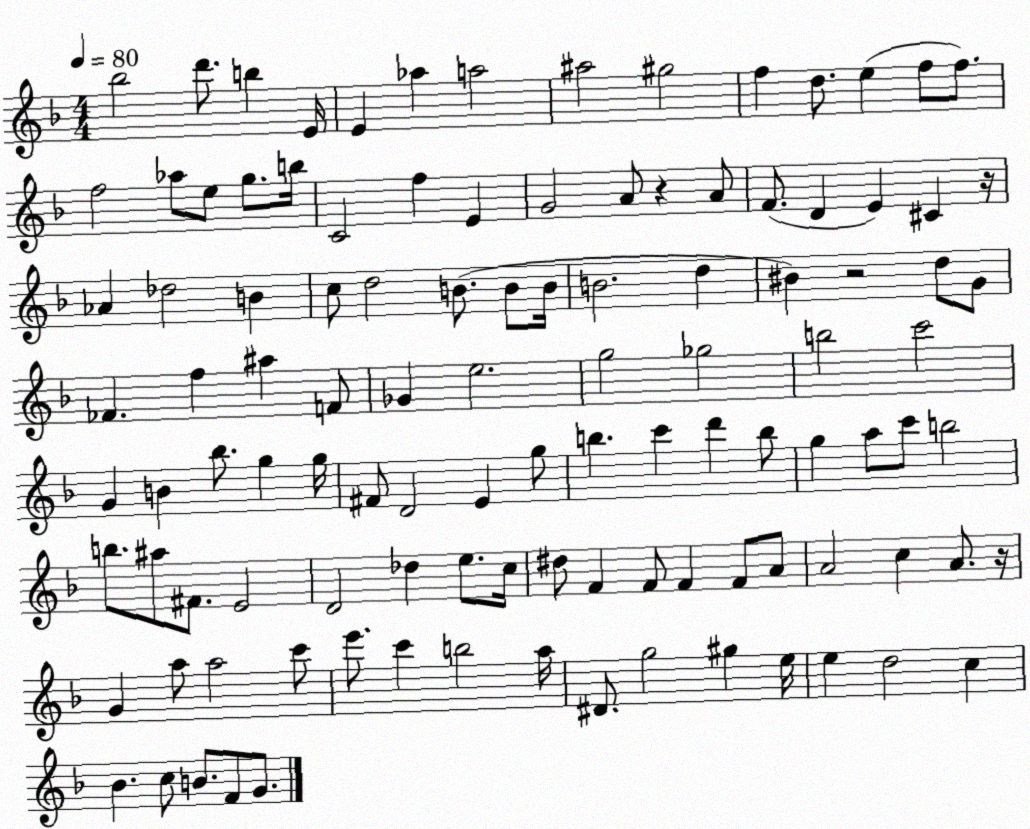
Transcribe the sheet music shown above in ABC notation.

X:1
T:
M:4/4
L:1/8
Q:1/4=80
K:F
b4 d'3/2 =b2 E/2 | E2 _a2 =a4 | ^a4 ^g4 | f2 d3/2 (e2 f f3/2) |
f4 _a e g3/2 =b/2 | C4 f2 E2 | G4 A z2 A | (F3/2 D2 E2) ^C2 z/2 |
_A2 _d4 =B2 | c d4 (=B3/2 =B =B/2 | =B6 d2 | ^B2) z4 d G |
_F3 =f2 ^a2 =F | _G2 e6 | g4 _g4 | =b4 c'4 |
G2 =B2 _b3/2 g2 g/2 | ^F D4 E2 g | =b3 c'2 d'2 =b | g2 a c' =b4 |
=b3/2 ^a ^F3/2 E4 | D4 _d2 e3/2 c/2 | ^d F2 F F2 F A | A4 c2 A3/2 z/2 |
G2 a a4 c' | e'3/2 c'2 =b4 a/2 | ^D3/2 g4 ^g2 e/2 | e2 d4 c2 |
B3 c =B3/2 F G3/2 |]